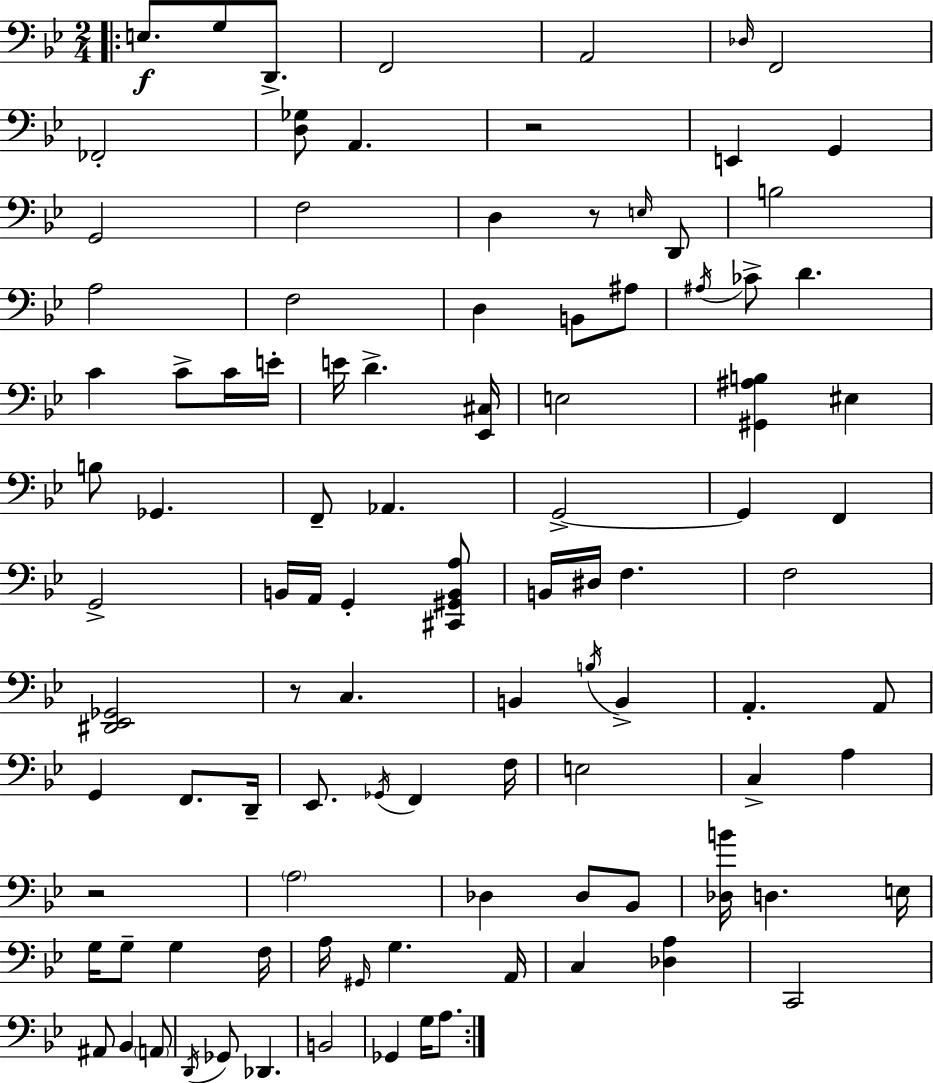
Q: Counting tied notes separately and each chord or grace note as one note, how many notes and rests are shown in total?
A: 101